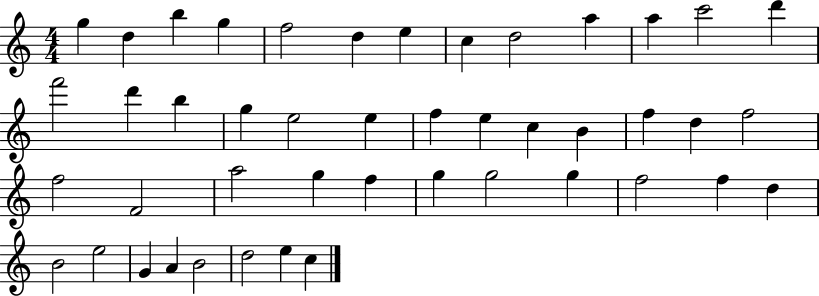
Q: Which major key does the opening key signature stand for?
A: C major